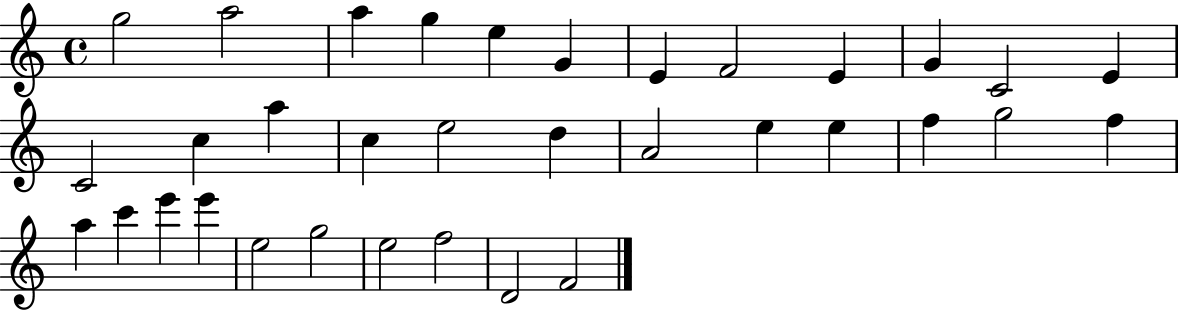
G5/h A5/h A5/q G5/q E5/q G4/q E4/q F4/h E4/q G4/q C4/h E4/q C4/h C5/q A5/q C5/q E5/h D5/q A4/h E5/q E5/q F5/q G5/h F5/q A5/q C6/q E6/q E6/q E5/h G5/h E5/h F5/h D4/h F4/h